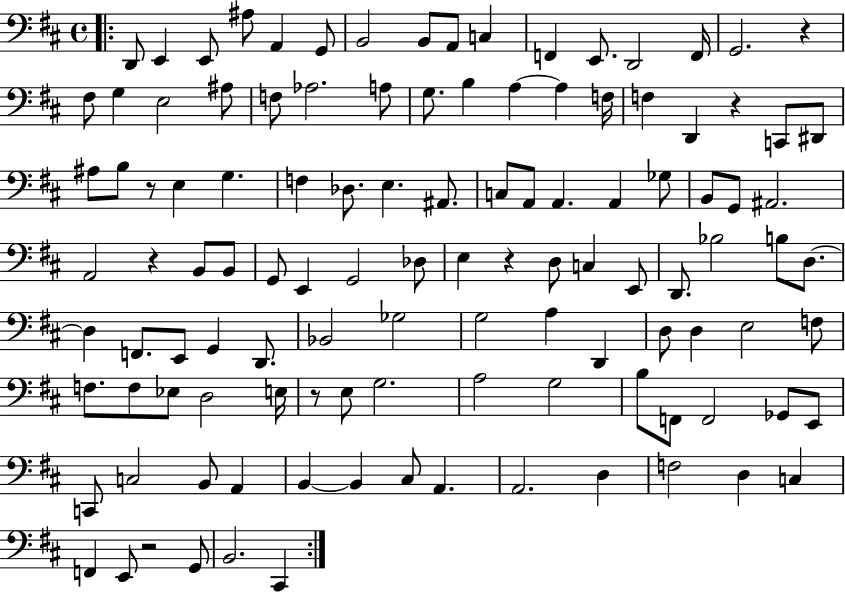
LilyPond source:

{
  \clef bass
  \time 4/4
  \defaultTimeSignature
  \key d \major
  \repeat volta 2 { \bar ".|:" d,8 e,4 e,8 ais8 a,4 g,8 | b,2 b,8 a,8 c4 | f,4 e,8. d,2 f,16 | g,2. r4 | \break fis8 g4 e2 ais8 | f8 aes2. a8 | g8. b4 a4~ a4 f16 | f4 d,4 r4 c,8 dis,8 | \break ais8 b8 r8 e4 g4. | f4 des8. e4. ais,8. | c8 a,8 a,4. a,4 ges8 | b,8 g,8 ais,2. | \break a,2 r4 b,8 b,8 | g,8 e,4 g,2 des8 | e4 r4 d8 c4 e,8 | d,8. bes2 b8 d8.~ | \break d4 f,8. e,8 g,4 d,8. | bes,2 ges2 | g2 a4 d,4 | d8 d4 e2 f8 | \break f8. f8 ees8 d2 e16 | r8 e8 g2. | a2 g2 | b8 f,8 f,2 ges,8 e,8 | \break c,8 c2 b,8 a,4 | b,4~ b,4 cis8 a,4. | a,2. d4 | f2 d4 c4 | \break f,4 e,8 r2 g,8 | b,2. cis,4 | }
}